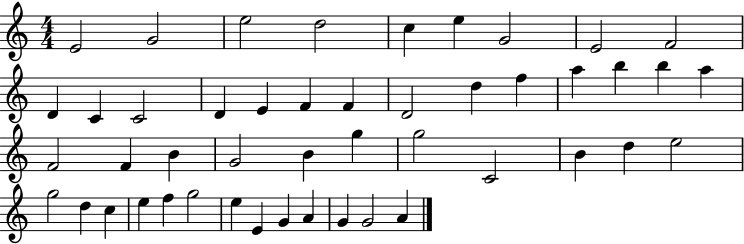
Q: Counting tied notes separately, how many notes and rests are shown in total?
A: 47